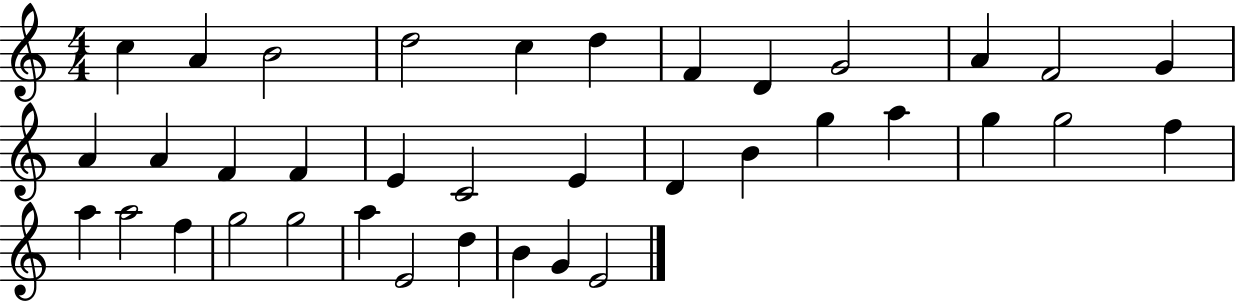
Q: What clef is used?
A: treble